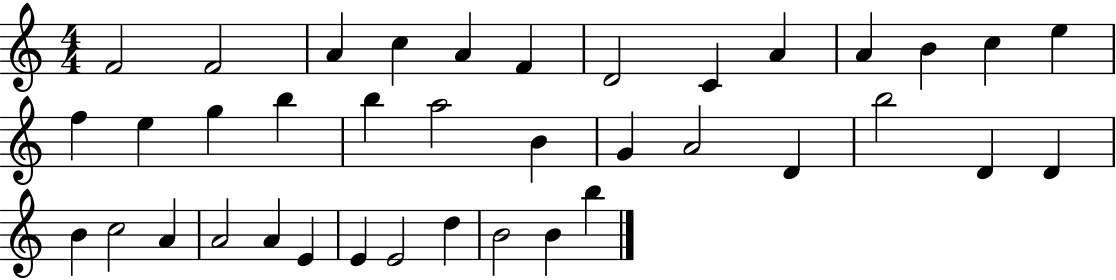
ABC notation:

X:1
T:
M:4/4
L:1/8
K:C
F4 F4 | A2 c2 A2 F2 | D4 C2 A2 | A2 B2 c2 e2 |
f2 e2 g2 b2 | b2 a4 B2 | G2 A4 D2 | b4 D2 D2 |
B2 c4 A2 | A4 A2 E2 | E2 E4 d2 | B4 B2 b2 |]